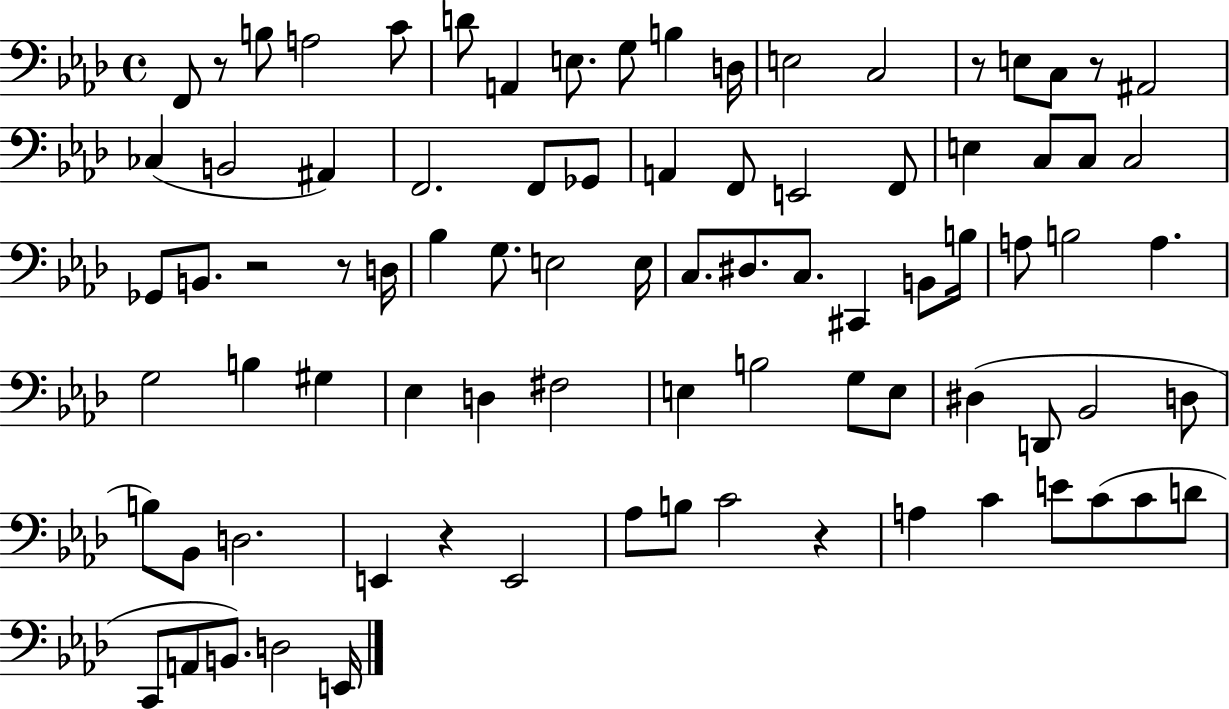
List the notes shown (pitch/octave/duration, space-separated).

F2/e R/e B3/e A3/h C4/e D4/e A2/q E3/e. G3/e B3/q D3/s E3/h C3/h R/e E3/e C3/e R/e A#2/h Cb3/q B2/h A#2/q F2/h. F2/e Gb2/e A2/q F2/e E2/h F2/e E3/q C3/e C3/e C3/h Gb2/e B2/e. R/h R/e D3/s Bb3/q G3/e. E3/h E3/s C3/e. D#3/e. C3/e. C#2/q B2/e B3/s A3/e B3/h A3/q. G3/h B3/q G#3/q Eb3/q D3/q F#3/h E3/q B3/h G3/e E3/e D#3/q D2/e Bb2/h D3/e B3/e Bb2/e D3/h. E2/q R/q E2/h Ab3/e B3/e C4/h R/q A3/q C4/q E4/e C4/e C4/e D4/e C2/e A2/e B2/e. D3/h E2/s